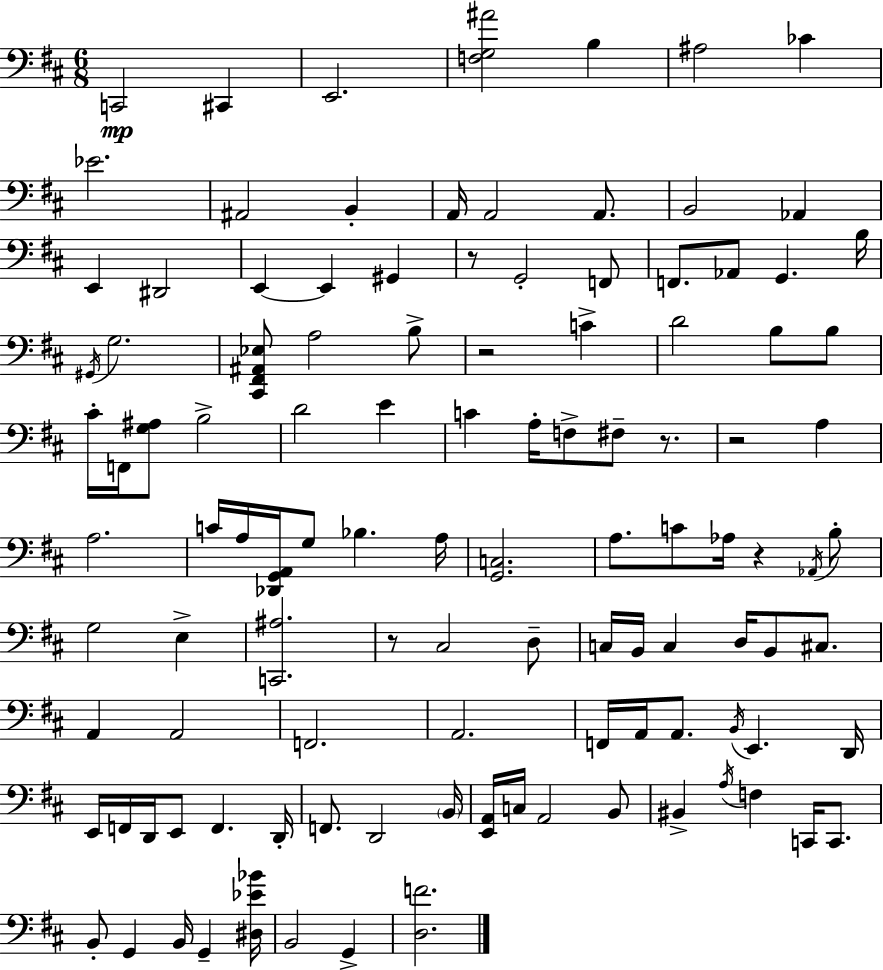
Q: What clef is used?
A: bass